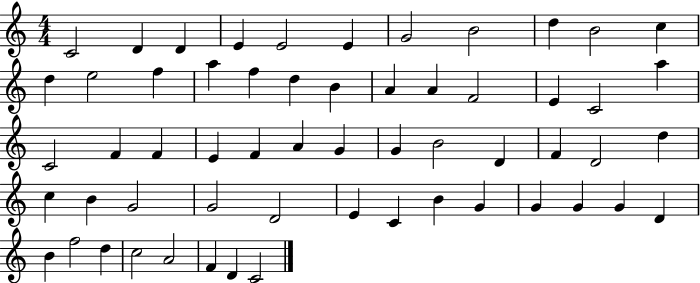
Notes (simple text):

C4/h D4/q D4/q E4/q E4/h E4/q G4/h B4/h D5/q B4/h C5/q D5/q E5/h F5/q A5/q F5/q D5/q B4/q A4/q A4/q F4/h E4/q C4/h A5/q C4/h F4/q F4/q E4/q F4/q A4/q G4/q G4/q B4/h D4/q F4/q D4/h D5/q C5/q B4/q G4/h G4/h D4/h E4/q C4/q B4/q G4/q G4/q G4/q G4/q D4/q B4/q F5/h D5/q C5/h A4/h F4/q D4/q C4/h